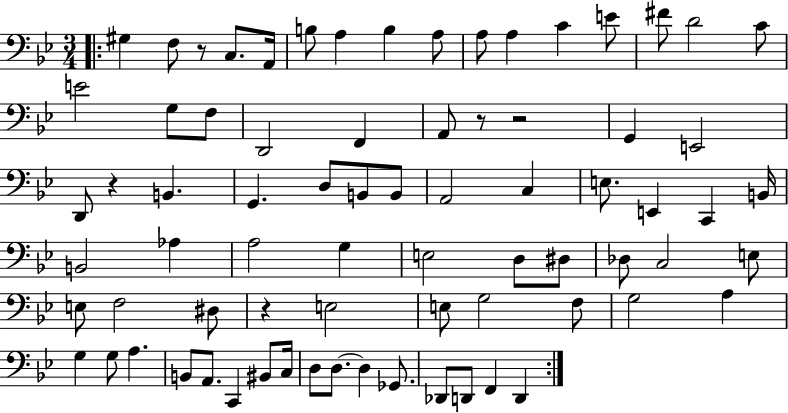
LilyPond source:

{
  \clef bass
  \numericTimeSignature
  \time 3/4
  \key bes \major
  \repeat volta 2 { \bar ".|:" gis4 f8 r8 c8. a,16 | b8 a4 b4 a8 | a8 a4 c'4 e'8 | fis'8 d'2 c'8 | \break e'2 g8 f8 | d,2 f,4 | a,8 r8 r2 | g,4 e,2 | \break d,8 r4 b,4. | g,4. d8 b,8 b,8 | a,2 c4 | e8. e,4 c,4 b,16 | \break b,2 aes4 | a2 g4 | e2 d8 dis8 | des8 c2 e8 | \break e8 f2 dis8 | r4 e2 | e8 g2 f8 | g2 a4 | \break g4 g8 a4. | b,8 a,8. c,4 bis,8 c16 | d8 d8.~ d4 ges,8. | des,8 d,8 f,4 d,4 | \break }
}